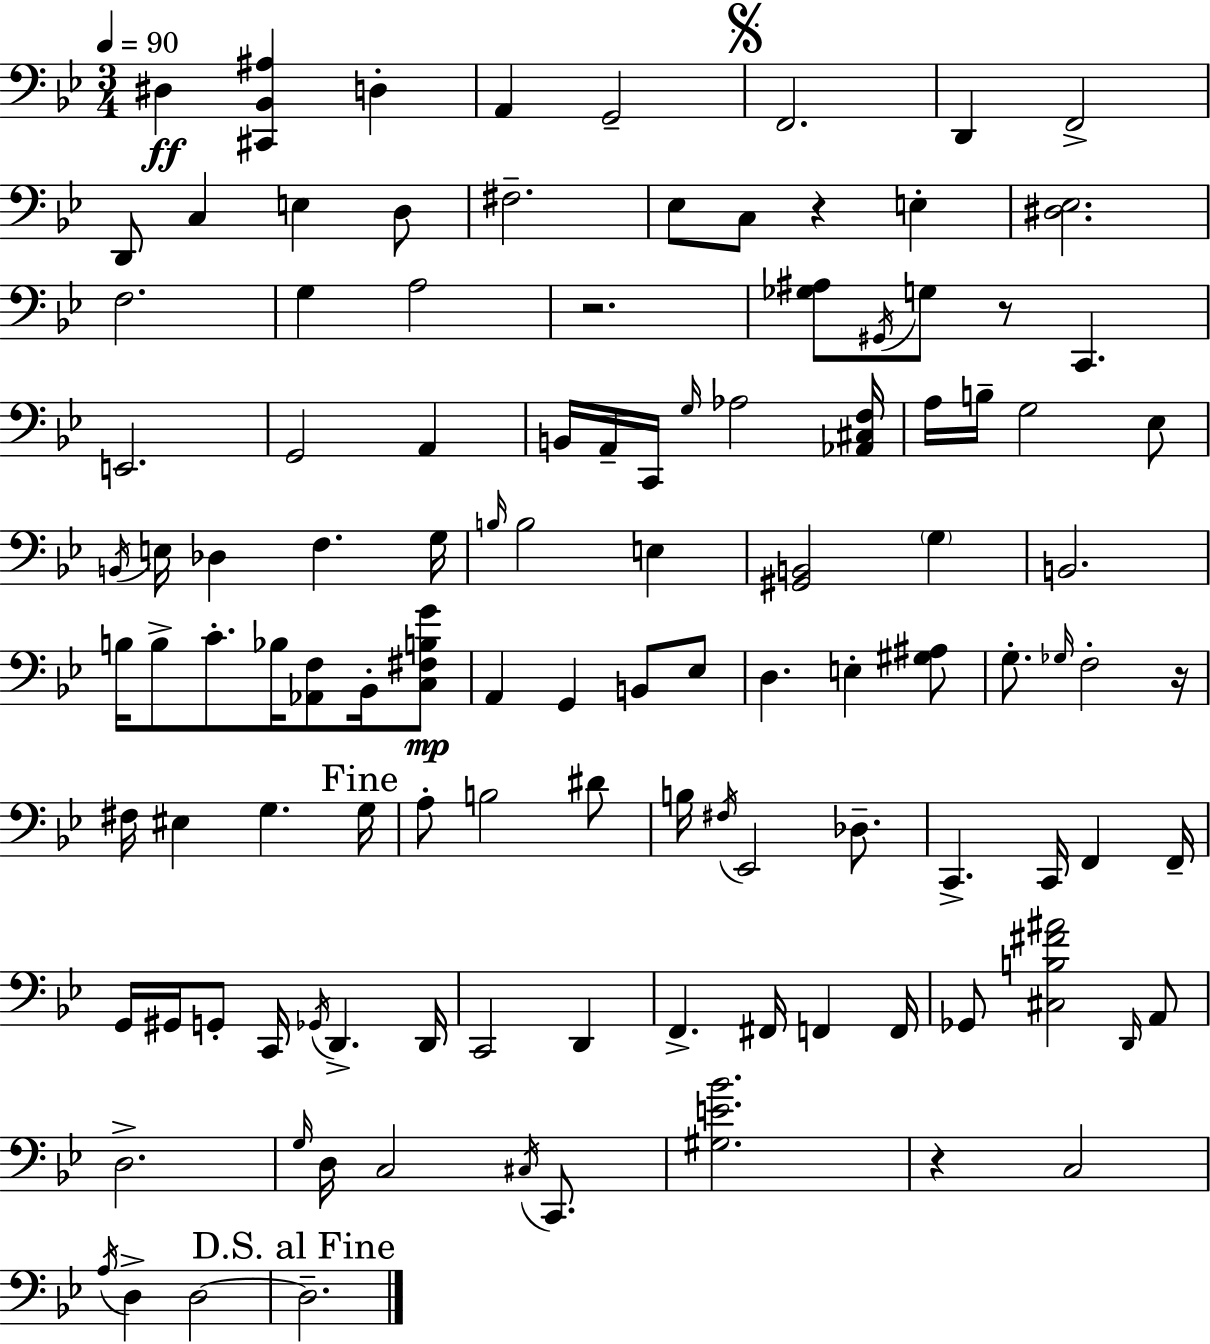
D#3/q [C#2,Bb2,A#3]/q D3/q A2/q G2/h F2/h. D2/q F2/h D2/e C3/q E3/q D3/e F#3/h. Eb3/e C3/e R/q E3/q [D#3,Eb3]/h. F3/h. G3/q A3/h R/h. [Gb3,A#3]/e {G#2/s} G3/e R/e C2/q. E2/h. G2/h A2/q B2/s A2/s C2/s {G3/s} Ab3/h [Ab2,C#3,F3]/s A3/s B3/s G3/h Eb3/e {B2/s} E3/s Db3/q F3/q. G3/s {B3/s} B3/h E3/q [G#2,B2]/h G3/q B2/h. B3/s B3/e C4/e. Bb3/s [Ab2,F3]/e Bb2/s [C3,F#3,B3,G4]/e A2/q G2/q B2/e Eb3/e D3/q. E3/q [G#3,A#3]/e G3/e. {Gb3/s} F3/h R/s F#3/s E#3/q G3/q. G3/s A3/e B3/h D#4/e B3/s {F#3/s} Eb2/h Db3/e. C2/q. C2/s F2/q F2/s G2/s G#2/s G2/e C2/s {Gb2/s} D2/q. D2/s C2/h D2/q F2/q. F#2/s F2/q F2/s Gb2/e [C#3,B3,F#4,A#4]/h {D2/s} A2/e D3/h. {G3/s} D3/s C3/h {C#3/s} C2/e. [G#3,E4,Bb4]/h. R/q C3/h {A3/s} D3/q D3/h D3/h.